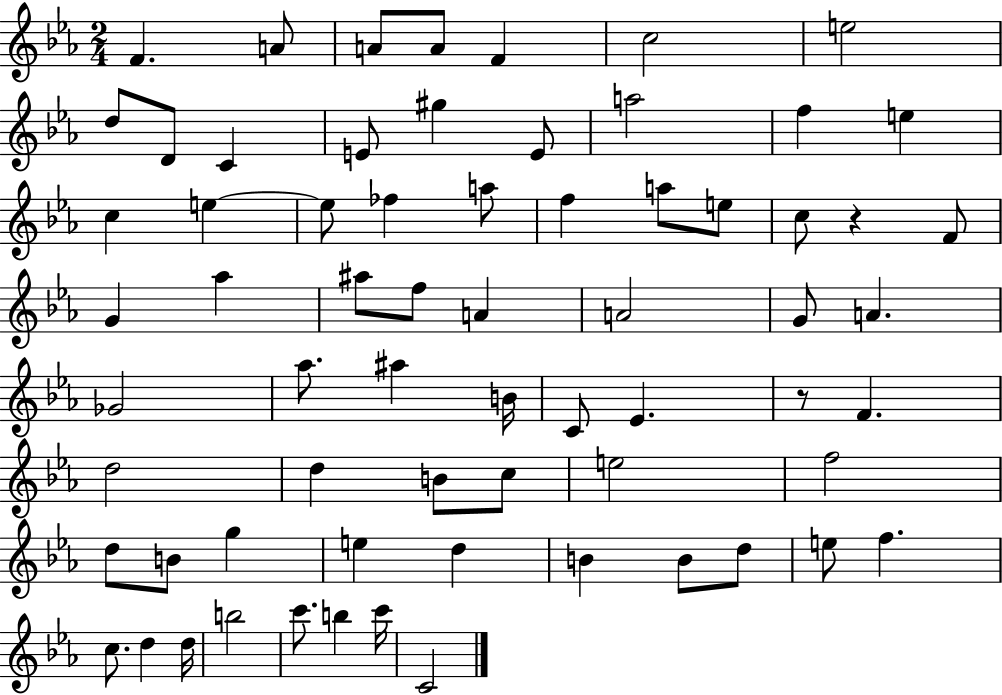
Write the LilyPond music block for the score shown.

{
  \clef treble
  \numericTimeSignature
  \time 2/4
  \key ees \major
  f'4. a'8 | a'8 a'8 f'4 | c''2 | e''2 | \break d''8 d'8 c'4 | e'8 gis''4 e'8 | a''2 | f''4 e''4 | \break c''4 e''4~ | e''8 fes''4 a''8 | f''4 a''8 e''8 | c''8 r4 f'8 | \break g'4 aes''4 | ais''8 f''8 a'4 | a'2 | g'8 a'4. | \break ges'2 | aes''8. ais''4 b'16 | c'8 ees'4. | r8 f'4. | \break d''2 | d''4 b'8 c''8 | e''2 | f''2 | \break d''8 b'8 g''4 | e''4 d''4 | b'4 b'8 d''8 | e''8 f''4. | \break c''8. d''4 d''16 | b''2 | c'''8. b''4 c'''16 | c'2 | \break \bar "|."
}